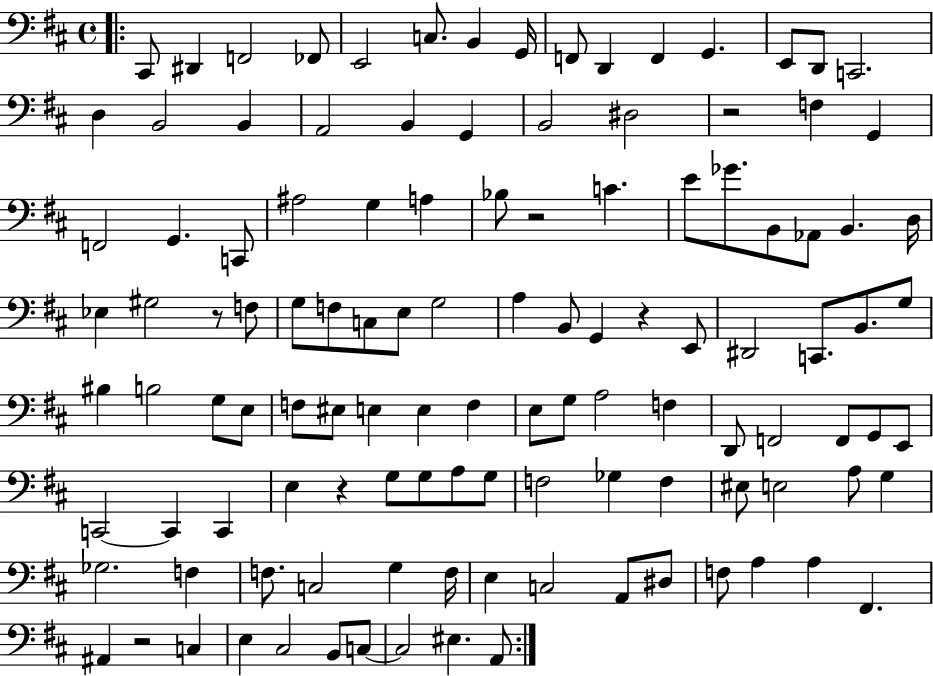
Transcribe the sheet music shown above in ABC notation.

X:1
T:
M:C
L:1/8
K:D clef=bass
|: C,, ^D,,2 =F,,4 _F,, | E,,4 =C,3/2 B,,2 G,,/2 | =F,, D,,2 =F,,2 G,,3 | E,, D,, =C,,6 |
D,2 B,,4 B,,2 | A,,4 B,,2 G,,2 | B,,4 ^D,4 | z4 =F,2 G,,2 |
=F,,4 G,,3 =C,, | ^A,4 G,2 =A,2 | _B, z4 =C3 | E _G3/2 B,, _A,, B,,3 D,/2 |
_E,2 ^G,4 z =F, | G, =F, =C, E, G,4 | A,2 B,, G,,2 z2 E,, | ^D,,4 =C,,3/2 B,,3/2 G, |
^B,2 =B,4 G, E, | =F, ^E, =E,2 =E,2 =F,2 | E, G, A,4 =F,2 | D,, =F,,4 =F,, G,, E,, |
=C,,4- =C,,2 =C,,2 | E,2 z2 G, G, A, G, | =F,4 _G,2 =F,2 | ^E, =E,4 A, G,2 |
_G,6 =F,2 | =F,3/2 =C,4 G,2 =F,/2 | E,2 =C,4 A,, ^D, | =F, A,2 A,2 ^F,,3 |
^A,,2 z4 =C,2 | E,2 C,4 B,, =C,- | =C,4 ^E,3 A,, :|